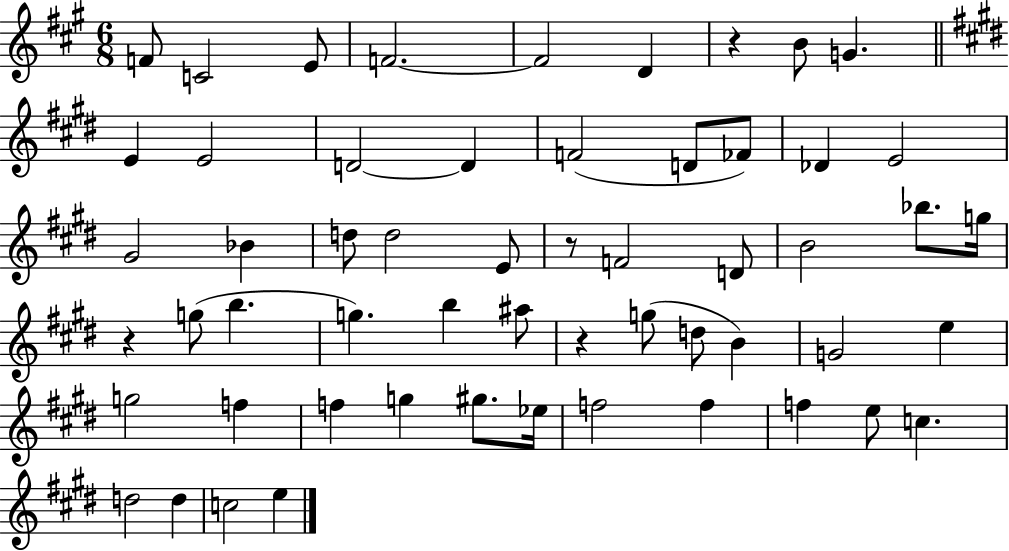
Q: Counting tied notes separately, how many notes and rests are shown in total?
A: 56